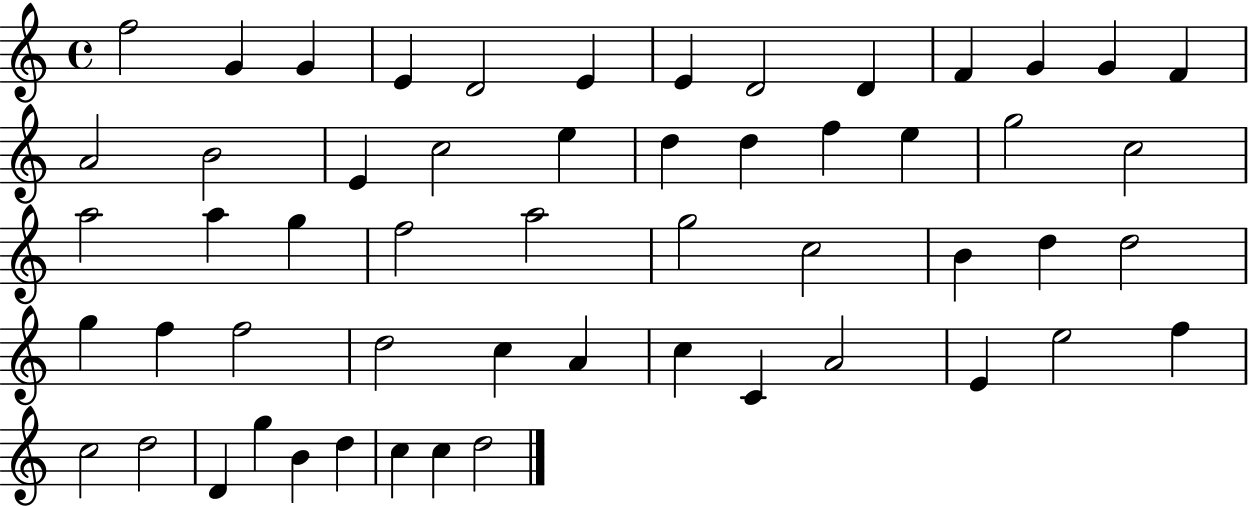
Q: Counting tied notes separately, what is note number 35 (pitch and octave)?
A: G5